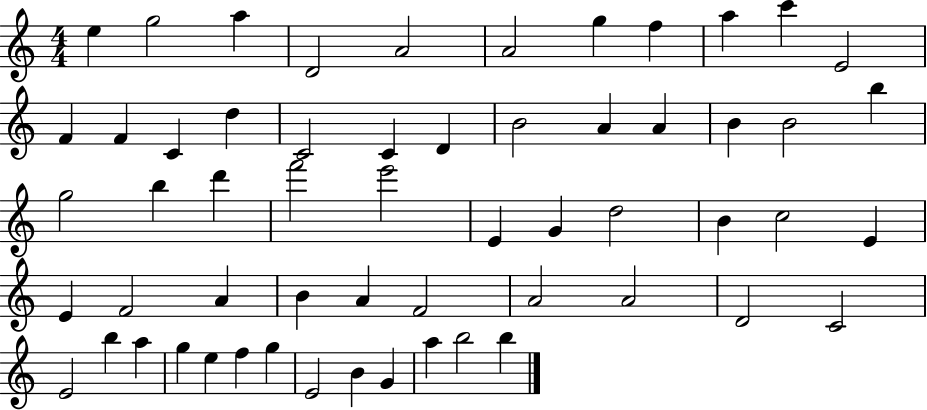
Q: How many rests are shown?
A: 0